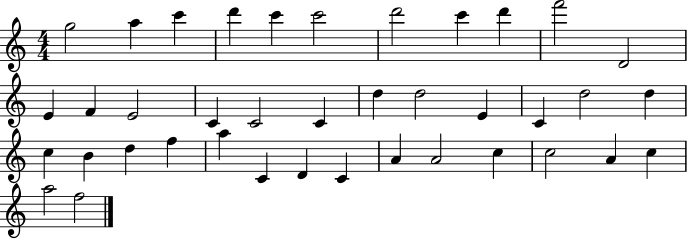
{
  \clef treble
  \numericTimeSignature
  \time 4/4
  \key c \major
  g''2 a''4 c'''4 | d'''4 c'''4 c'''2 | d'''2 c'''4 d'''4 | f'''2 d'2 | \break e'4 f'4 e'2 | c'4 c'2 c'4 | d''4 d''2 e'4 | c'4 d''2 d''4 | \break c''4 b'4 d''4 f''4 | a''4 c'4 d'4 c'4 | a'4 a'2 c''4 | c''2 a'4 c''4 | \break a''2 f''2 | \bar "|."
}